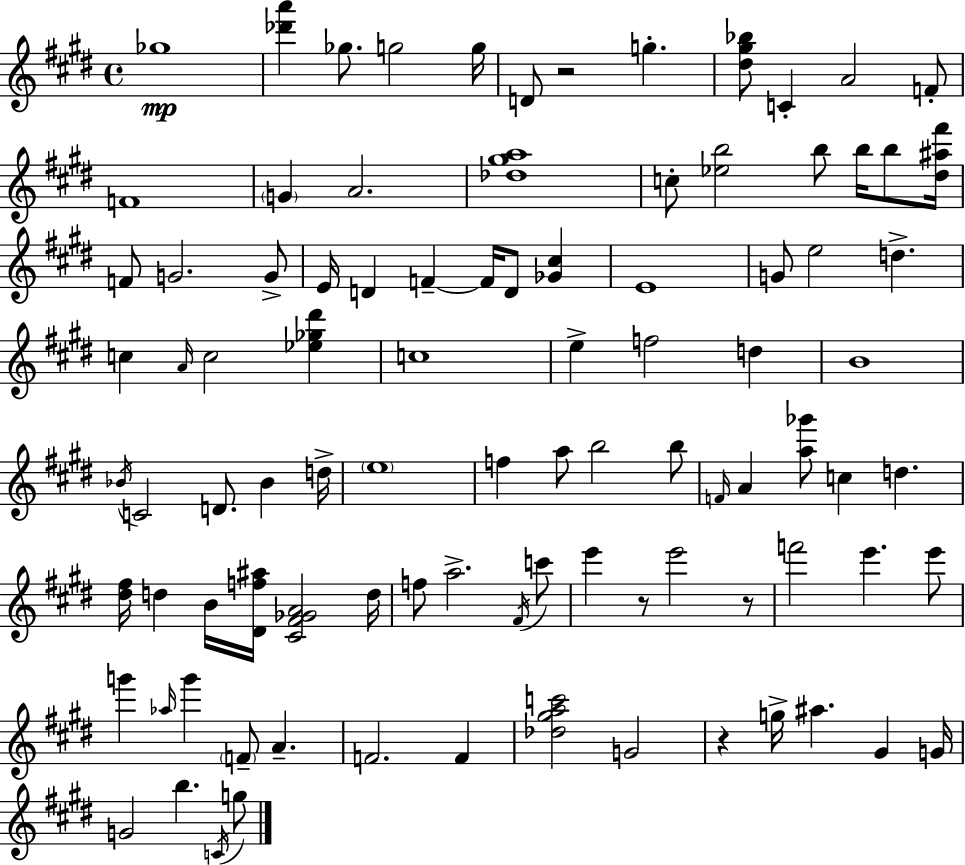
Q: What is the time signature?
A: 4/4